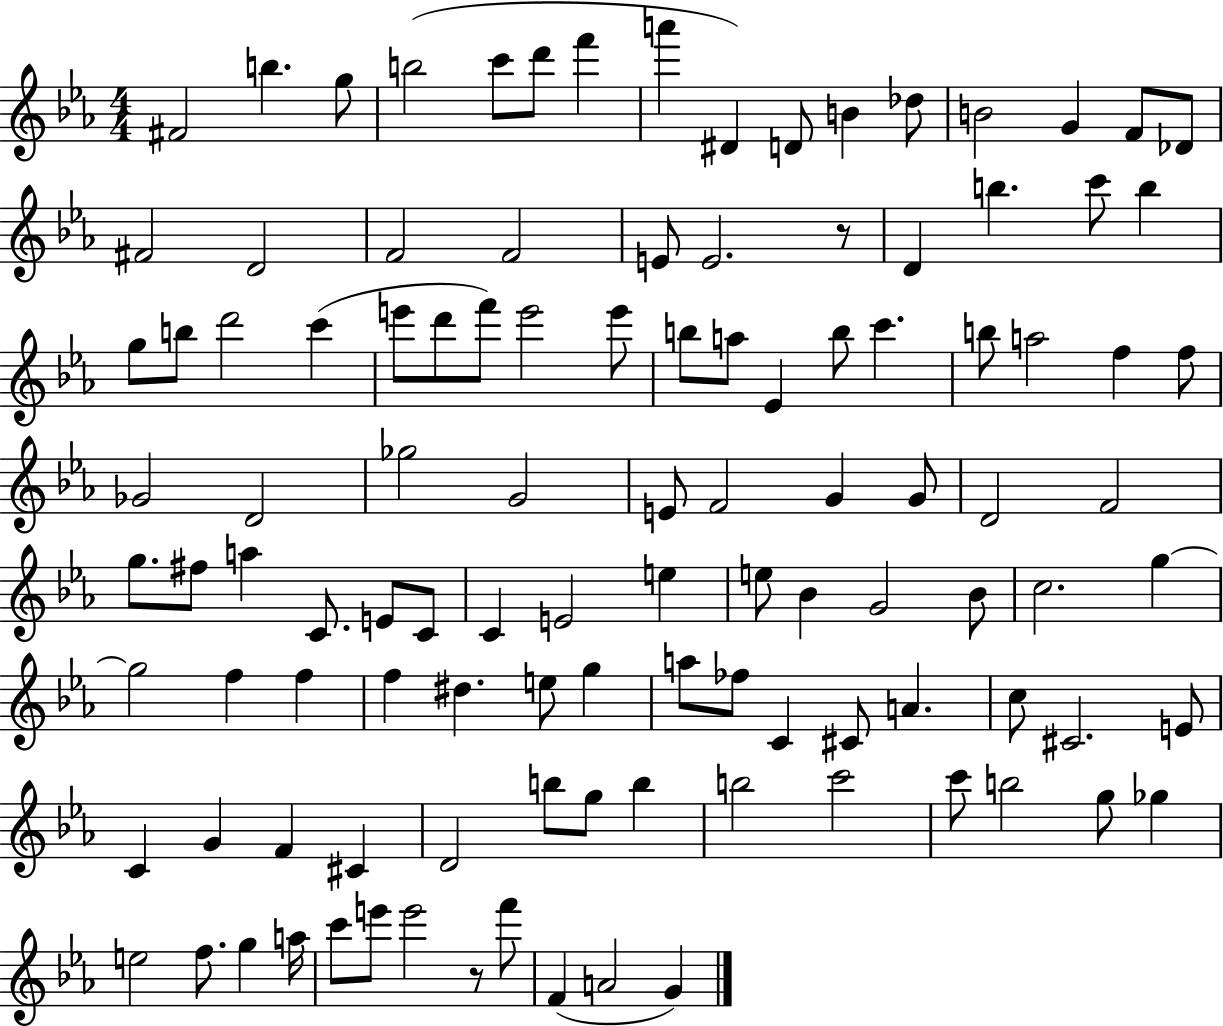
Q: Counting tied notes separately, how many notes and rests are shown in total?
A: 111